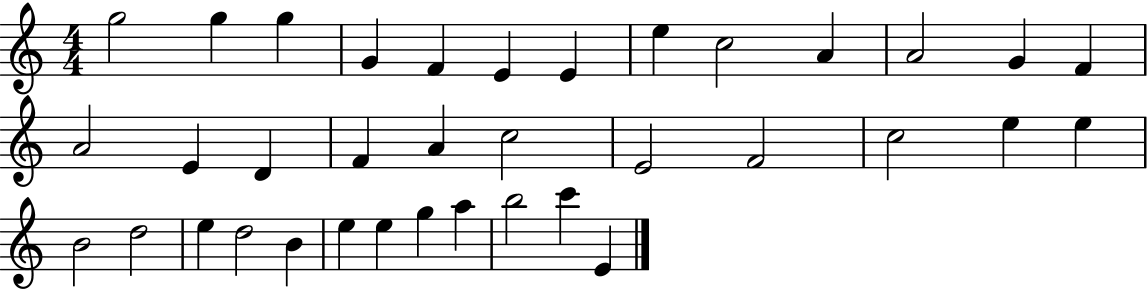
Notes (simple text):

G5/h G5/q G5/q G4/q F4/q E4/q E4/q E5/q C5/h A4/q A4/h G4/q F4/q A4/h E4/q D4/q F4/q A4/q C5/h E4/h F4/h C5/h E5/q E5/q B4/h D5/h E5/q D5/h B4/q E5/q E5/q G5/q A5/q B5/h C6/q E4/q